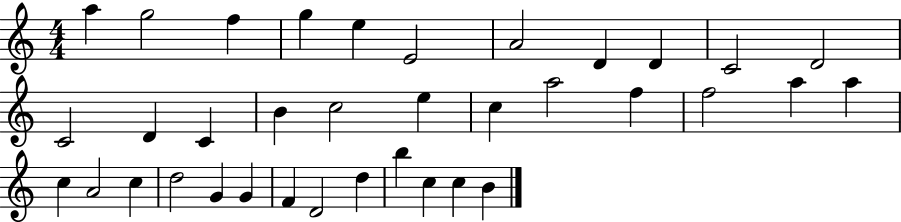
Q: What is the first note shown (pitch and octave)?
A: A5